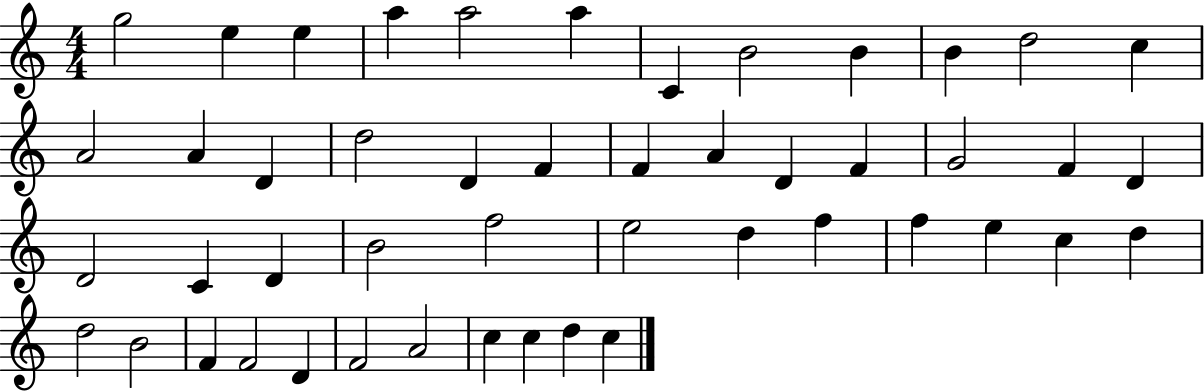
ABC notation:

X:1
T:
M:4/4
L:1/8
K:C
g4 e2 e2 | a2 a4 a2 | C2 B4 B2 | B2 d4 c2 |
A4 A2 D2 | d4 D2 F2 | F2 A2 D2 F2 | G4 F2 D2 |
D4 C2 D2 | B4 f4 | e4 d2 f2 | f2 e2 c2 d2 |
d4 B4 | F2 F4 D2 | F4 A4 | c2 c2 d2 c2 |]